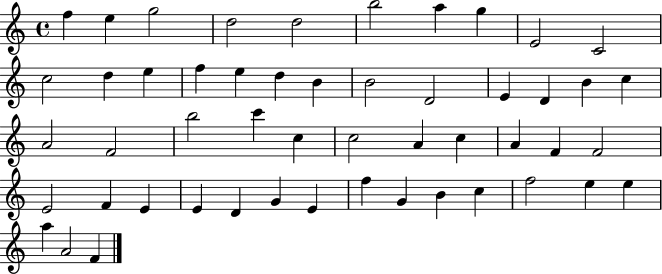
F5/q E5/q G5/h D5/h D5/h B5/h A5/q G5/q E4/h C4/h C5/h D5/q E5/q F5/q E5/q D5/q B4/q B4/h D4/h E4/q D4/q B4/q C5/q A4/h F4/h B5/h C6/q C5/q C5/h A4/q C5/q A4/q F4/q F4/h E4/h F4/q E4/q E4/q D4/q G4/q E4/q F5/q G4/q B4/q C5/q F5/h E5/q E5/q A5/q A4/h F4/q